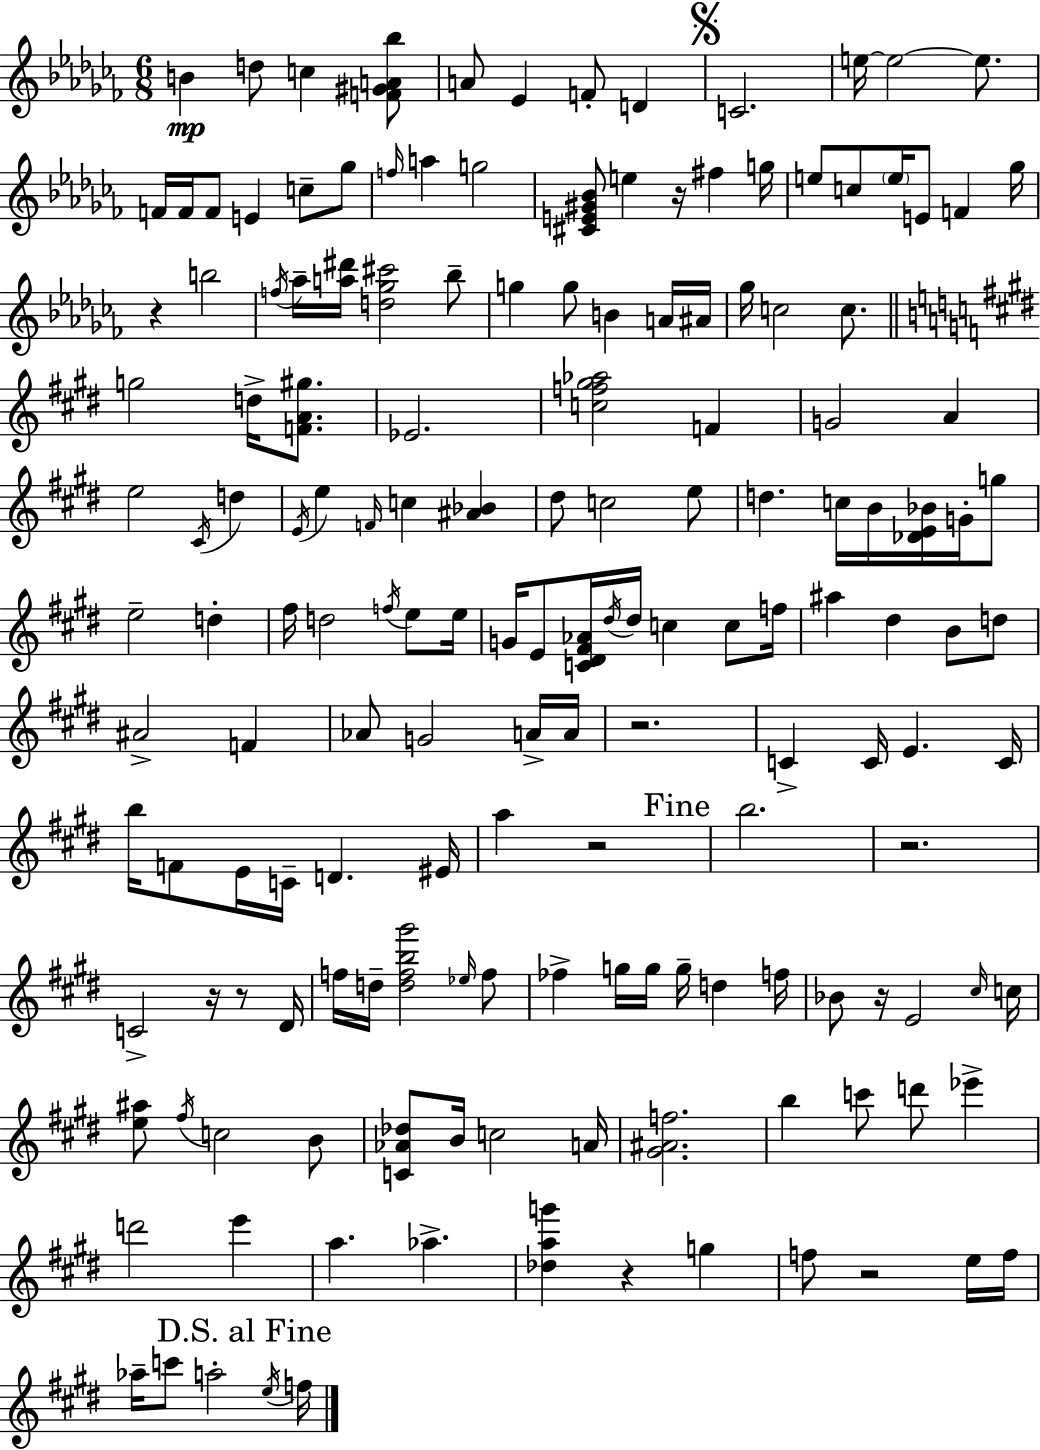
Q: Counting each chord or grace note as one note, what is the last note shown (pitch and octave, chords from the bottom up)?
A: F5